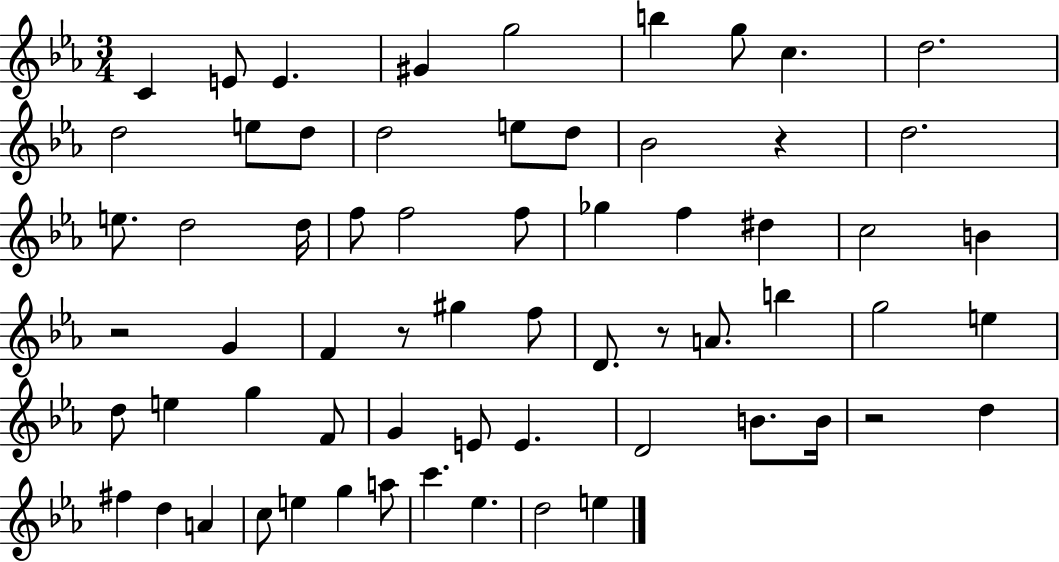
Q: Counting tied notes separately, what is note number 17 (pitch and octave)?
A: D5